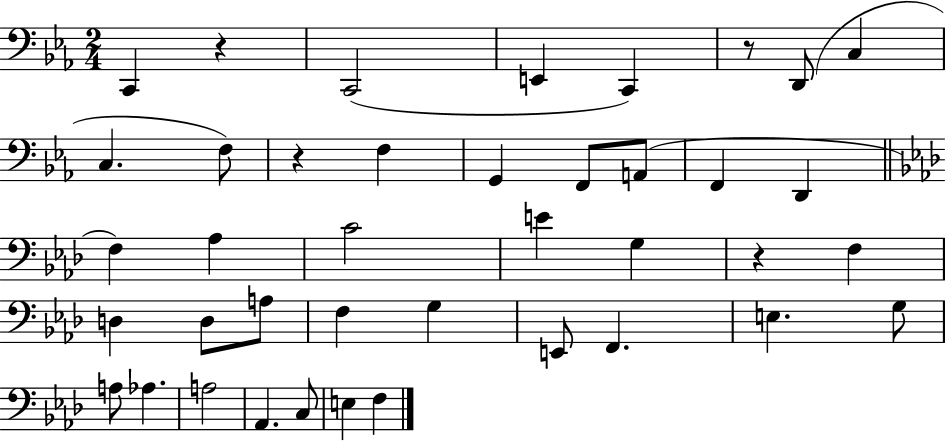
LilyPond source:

{
  \clef bass
  \numericTimeSignature
  \time 2/4
  \key ees \major
  c,4 r4 | c,2( | e,4 c,4) | r8 d,8( c4 | \break c4. f8) | r4 f4 | g,4 f,8 a,8( | f,4 d,4 | \break \bar "||" \break \key f \minor f4) aes4 | c'2 | e'4 g4 | r4 f4 | \break d4 d8 a8 | f4 g4 | e,8 f,4. | e4. g8 | \break a8 aes4. | a2 | aes,4. c8 | e4 f4 | \break \bar "|."
}